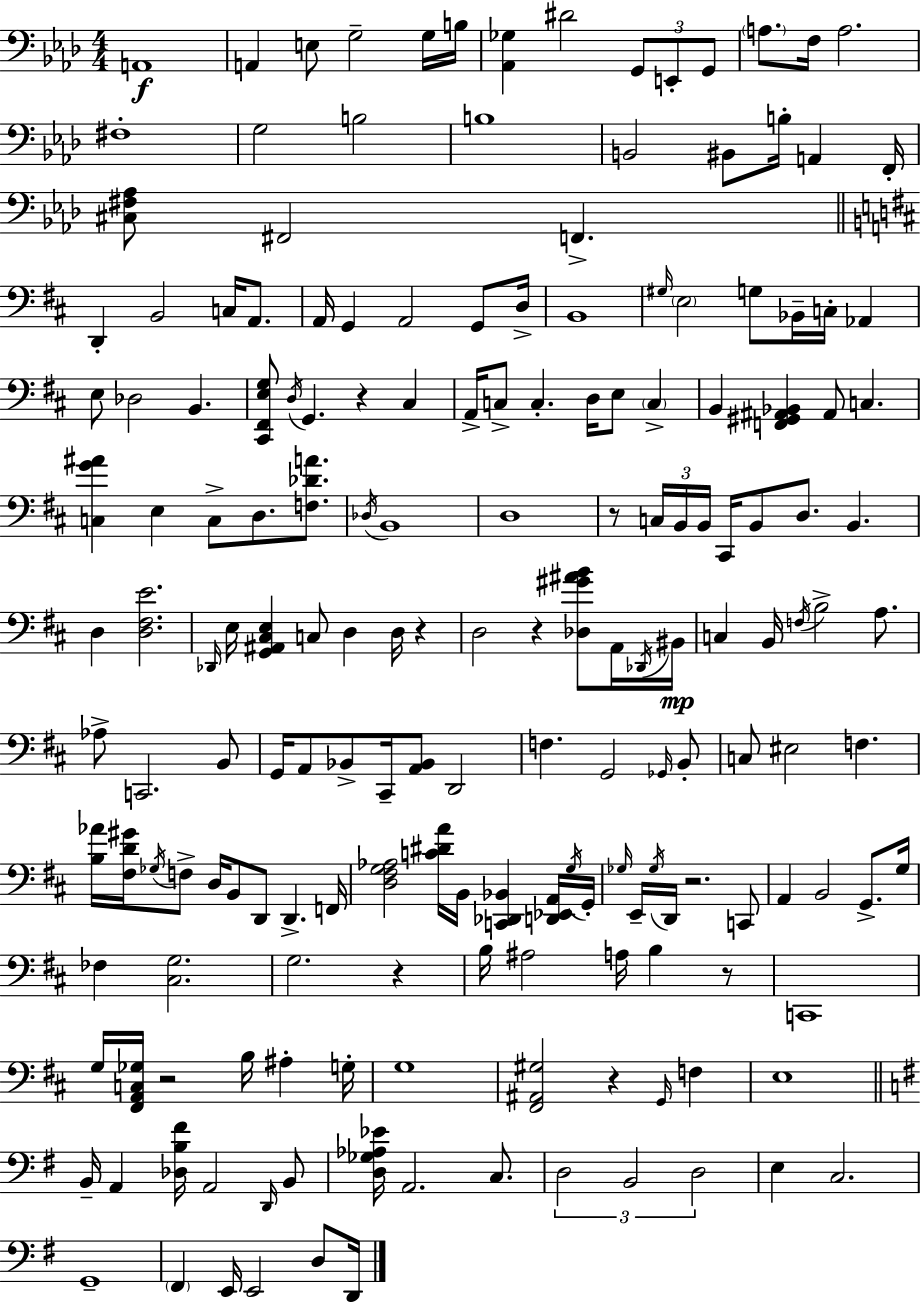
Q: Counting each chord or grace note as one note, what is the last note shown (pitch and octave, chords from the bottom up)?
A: D2